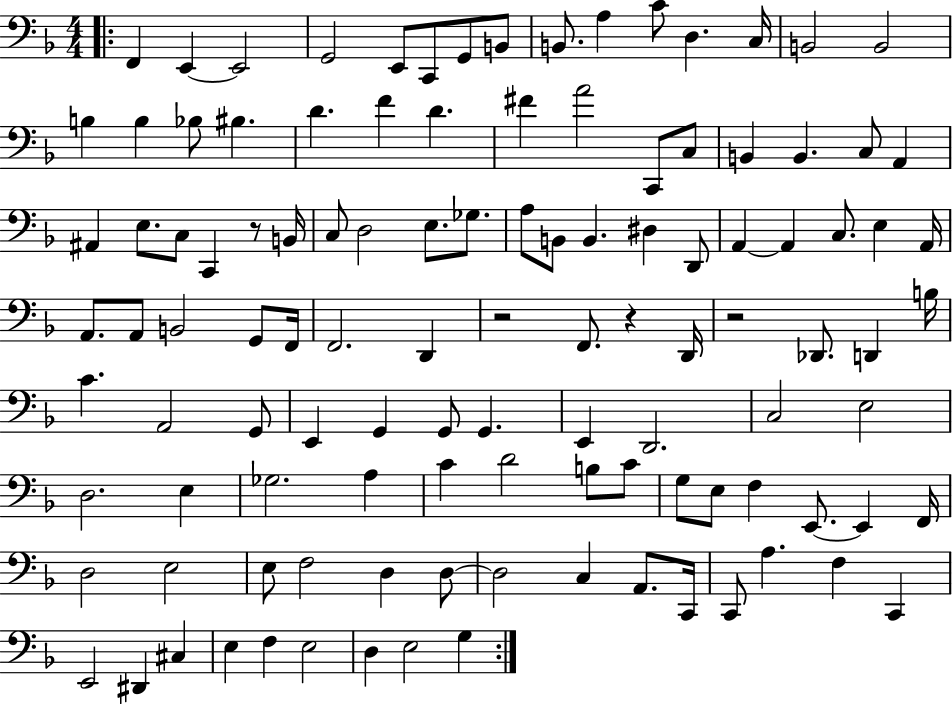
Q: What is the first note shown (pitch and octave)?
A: F2